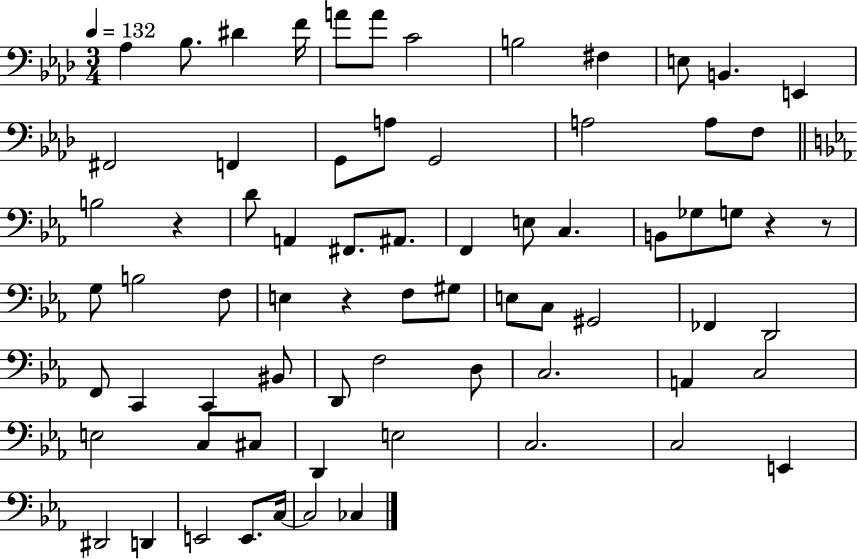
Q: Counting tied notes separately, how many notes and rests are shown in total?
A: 71